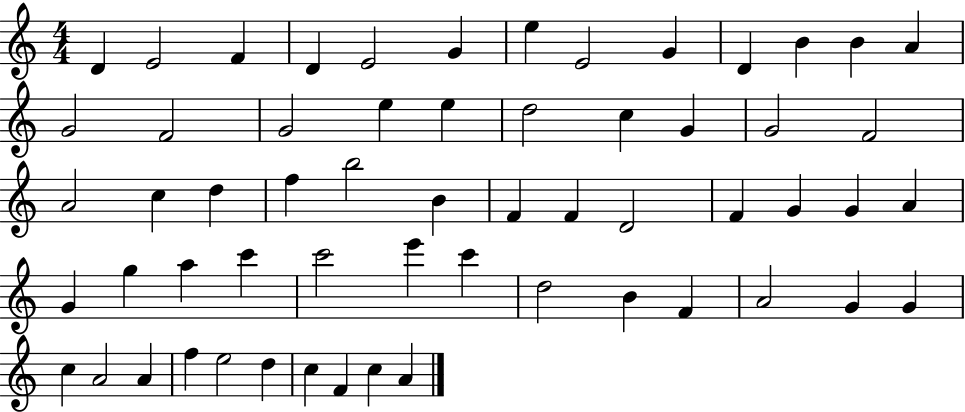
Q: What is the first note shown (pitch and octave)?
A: D4